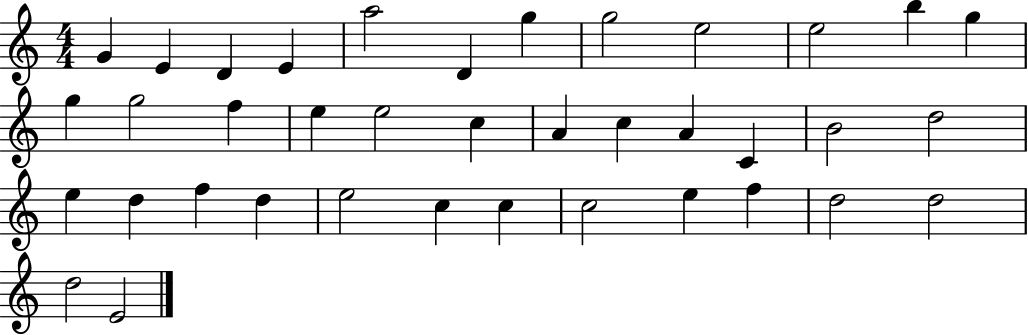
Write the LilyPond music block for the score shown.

{
  \clef treble
  \numericTimeSignature
  \time 4/4
  \key c \major
  g'4 e'4 d'4 e'4 | a''2 d'4 g''4 | g''2 e''2 | e''2 b''4 g''4 | \break g''4 g''2 f''4 | e''4 e''2 c''4 | a'4 c''4 a'4 c'4 | b'2 d''2 | \break e''4 d''4 f''4 d''4 | e''2 c''4 c''4 | c''2 e''4 f''4 | d''2 d''2 | \break d''2 e'2 | \bar "|."
}